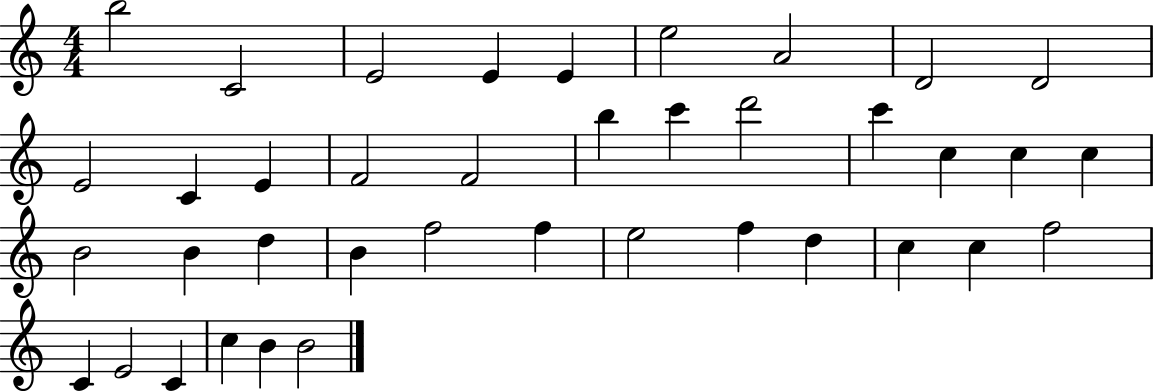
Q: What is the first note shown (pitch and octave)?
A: B5